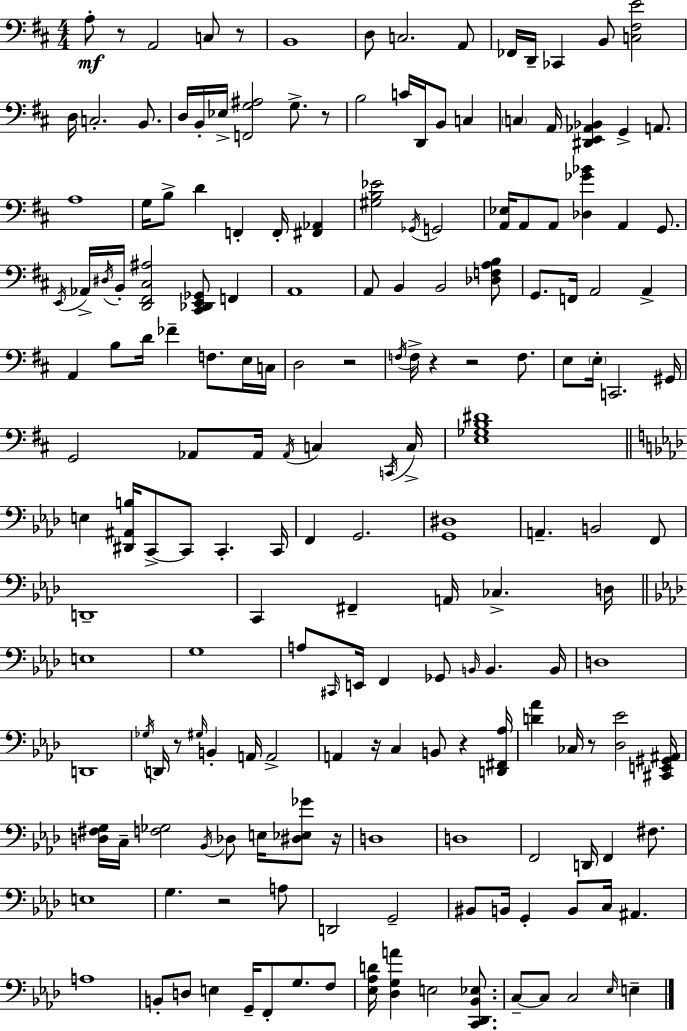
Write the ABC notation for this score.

X:1
T:
M:4/4
L:1/8
K:D clef=bass
!mf!.A, z A,,4 =C, z | B,,8 | D, =C,6 A,, | _F,,/2 !tenuto!D,,/2 _C,,2 B,, [=C,^F,E]4 |
D,/2 .=C,6 B,,3/2 | D,/2 .B,,/2 !accent!_E,/2 [=F,,G,^A,]4 !accent!G,3/2 z | B,4 =C/2 D,,/2 B,, =C,2 | =C,2 A,,/2 [^D,,E,,_A,,_B,,]2 !accent!G,,2 =A,,3/2 |
A,8 | G,/2 !accent!B, D2 .=F,,2 .=F,,/2 [^F,,_A,,]2 | [^G,B,_E]4 {/_G,,/2} =G,,4 | [A,,_E,]/2 A,, A,, [_D,_G_B]2 A,,2 =G,,3/2 |
{/E,,/2} !accent!_A,,/2 {/^D,/2} .B,,/2 [=D,,F,,C,^A,]4 [C,,_D,,E,,_G,,] =F,,2 | A,,8 | A,, B,,2 B,,4 [_D,=F,A,B,] | G,,3/2 =F,,/2 A,,4 !accent!A,,2 |
A,,2 B, D/2 !tenuto!_F2 =F,3/2 E,/2 =C,/2 | D,4 z4 | {/=F,/2} !accent!=F,/2 z2 z4 =F,3/2 | E, .E,/2 =C,,6 ^G,,/2 |
G,,4 _A,, _A,,/2 {/_A,,/2} =C,2 {/=C,,/2} !accent!=C,/2 | [E,_G,B,^D]8 ||
K:Ab clef=bass
=E,2 [^D,,^A,,=B,]/2 !accent!C,,- C,, .C,,3 C,,/2 | F,,2 G,,6 | [G,,^D,]8 | !tenuto!=A,,3 =B,,4 F,, |
!tenuto!=D,,8 | C,,2 !tenuto!^F,,2 =A,,/2 !accent!_C,3 =D,/2 ||
K:Ab clef=bass
=E,8 | G,8 | =A, {^C,,/2} =E,,/2 F,,2 _G,, {=B,,/2} =B,,3 =B,,/2 | =D,8 |
=D,,8 | {/_G,/2} =D,,/2 z {^G,/2} .=B,,2 =A,,/2 !accent!=A,,4 | =A,,2 z/2 C,2 =B,, z2 [=D,,^F,,_A,]/2 | [=DA]2 _C,/2 z [_D,E]4 [^C,,=E,,^G,,^A,,]/2 |
[=D,^F,G,]/2 !tenuto!C,/2 [=F,_G,]4 {/B,,/2} _D, =E,/2 [^D,_E,_G] z/2 | =D,8 | =D,8 | F,,4 =D,,/2 F,,2 ^F,3/2 |
=E,8 | G,3 z4 =A, | =D,,4 !tenuto!G,,4 | ^B,, =B,,/2 .G,,2 =B,, C,/2 ^A,,3 |
=A,8 | .=B,, =D, =E,2 !tenuto!G,,/2 .F,, G,3/2 F, | [E,A,=D]/2 [_D,G,=A]2 =E,4 [C,,_D,,B,,_E,]3/2 | !tenuto!C,- C, C,4 {E,/2} !tenuto!=E,2 |]